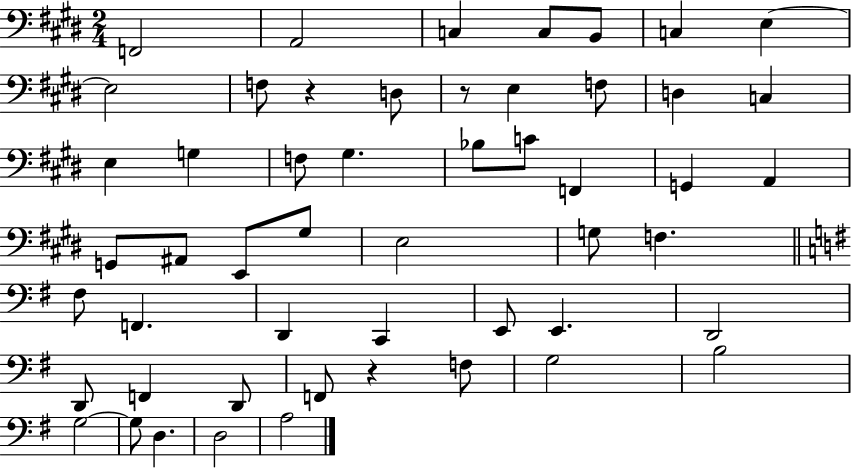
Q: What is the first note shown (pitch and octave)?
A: F2